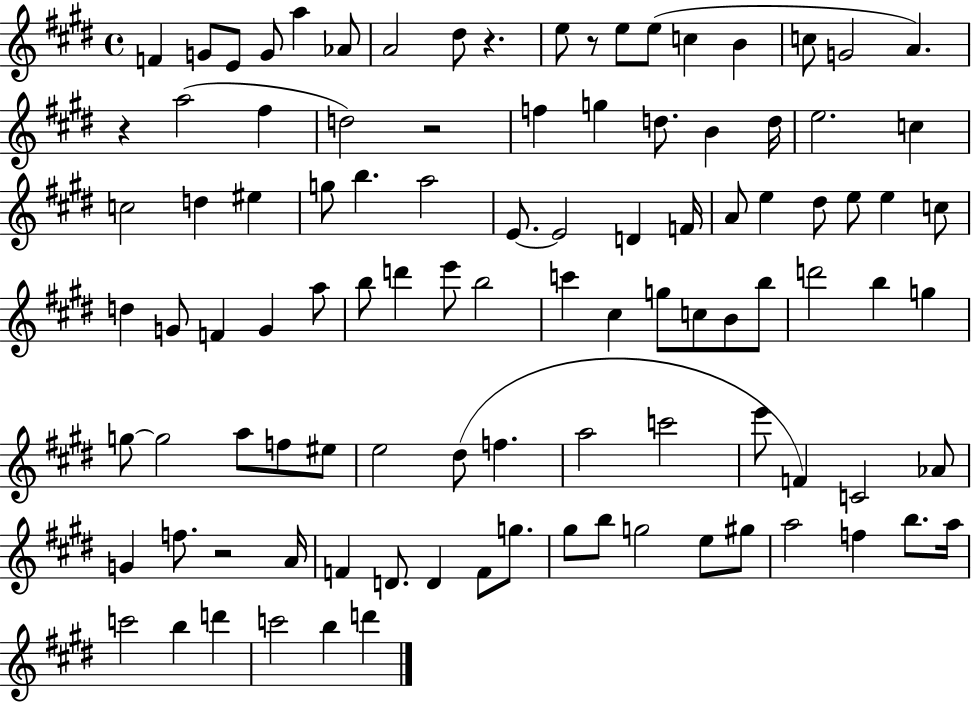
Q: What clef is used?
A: treble